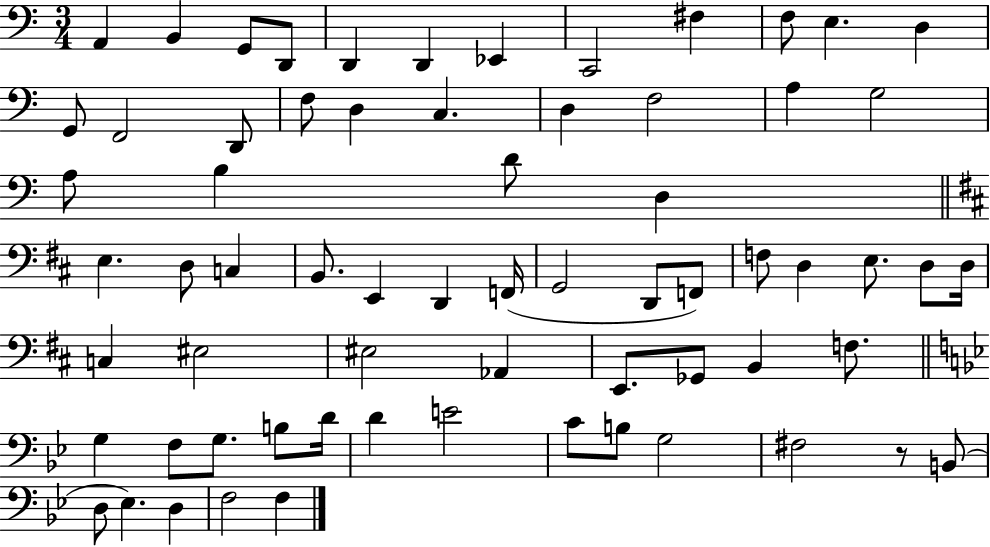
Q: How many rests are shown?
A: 1